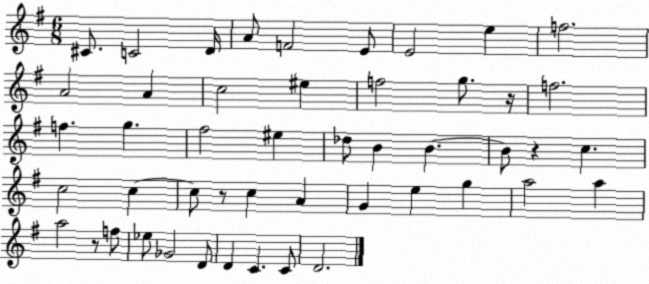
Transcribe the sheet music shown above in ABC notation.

X:1
T:
M:6/8
L:1/8
K:G
^C3/2 =C4 D/2 | A =F4 E | E4 e2 | =f6 |
A4 A2 | c4 ^e2 | =f4 g3/2 z/2 | =f6 |
=f3 g3 | f4 ^e2 | _d B2 B3- | B z2 c3 |
c4 c2- | c z c2 A2 | G2 e2 g2 | a4 a2 |
a4 z =f | _e _G4 D | D2 C3 C | D6 |]